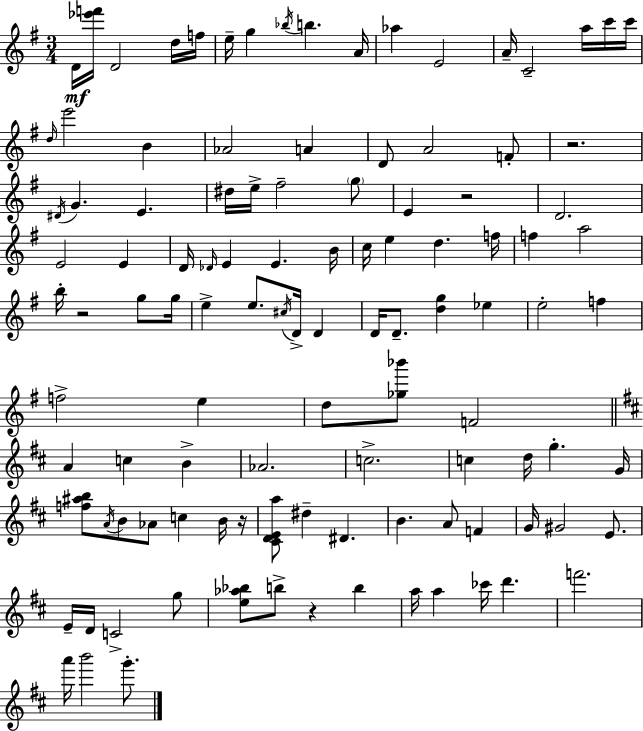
{
  \clef treble
  \numericTimeSignature
  \time 3/4
  \key e \minor
  d'16\mf <ees''' f'''>16 d'2 d''16 f''16 | e''16-- g''4 \acciaccatura { bes''16 } b''4. a'16 | aes''4 e'2 | a'16-- c'2-- a''16 c'''16 c'''16 | \break \grace { d''16 } e'''2 b'4 | aes'2 a'4 | d'8 a'2 f'8-. | r2. | \break \acciaccatura { dis'16 } g'4. e'4. | dis''16 e''16-> fis''2-- \parenthesize g''8 | e'4 r2 | d'2. | \break e'2 e'4 | d'16 \grace { des'16 } e'4 e'4. b'16 | c''16 e''4 d''4. f''16 | f''4 a''2 | \break b''16-. r2 g''8 g''16 | e''4-> e''8. \acciaccatura { cis''16 } d'16-> d'4 | d'16 d'8.-- <d'' g''>4 ees''4 | e''2-. f''4 | \break f''2-> e''4 | d''8 <ges'' bes'''>8 f'2 | \bar "||" \break \key d \major a'4 c''4 b'4-> | aes'2. | c''2.-> | c''4 d''16 g''4.-. g'16 | \break <f'' ais'' b''>8 \acciaccatura { a'16 } b'8 aes'8 c''4 b'16 r16 | <cis' d' e' a''>8 dis''4-- dis'4. | b'4. a'8 f'4 | g'16 gis'2 e'8. | \break e'16-- d'16 c'2-> g''8 | <e'' aes'' bes''>8 b''8-> r4 b''4 | a''16 a''4 ces'''16 d'''4. | f'''2. | \break a'''16 b'''2 g'''8.-. | \bar "|."
}